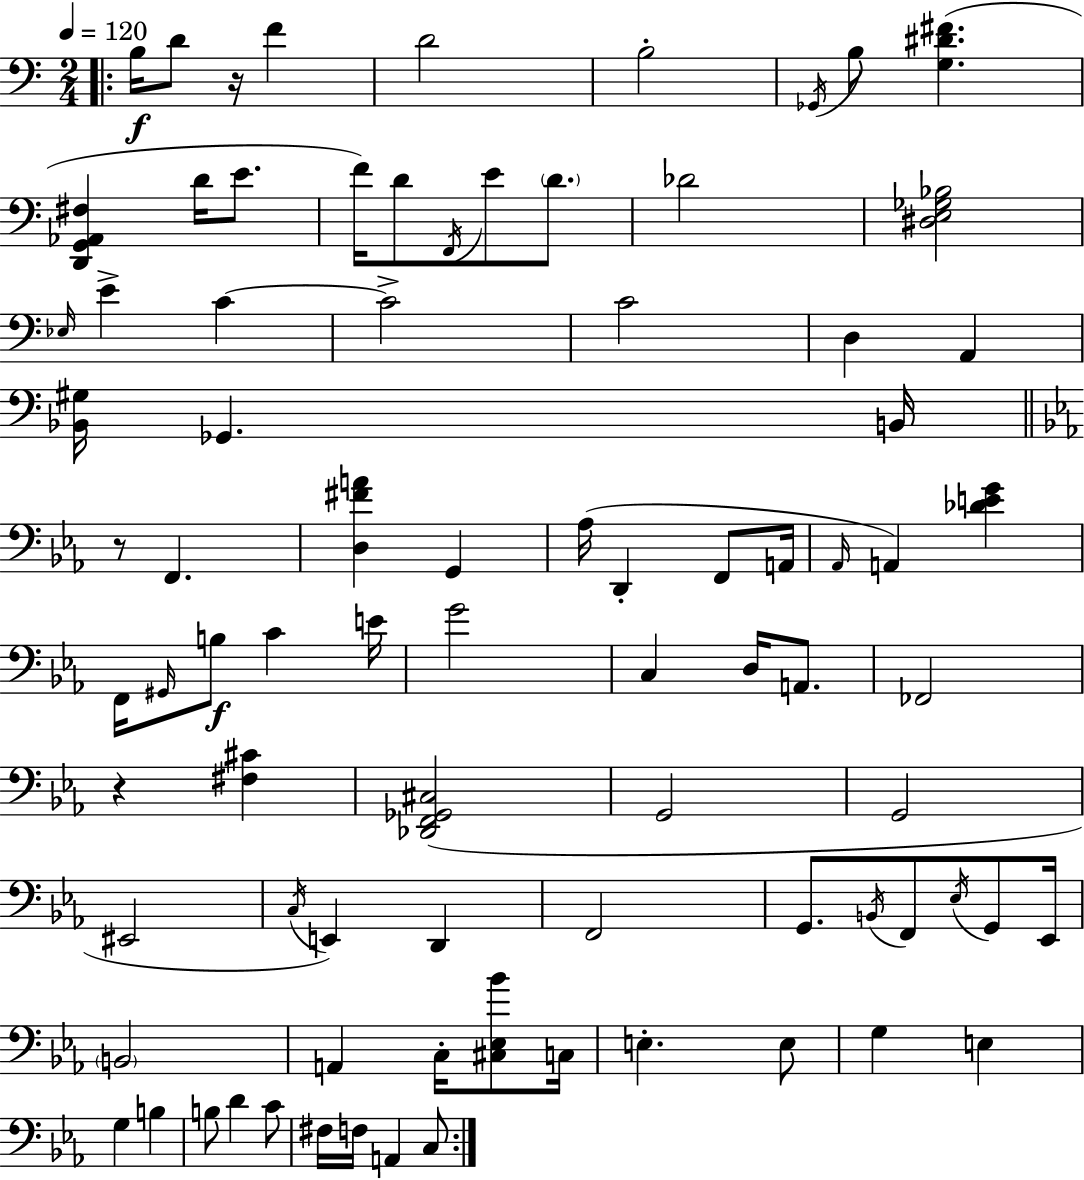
B3/s D4/e R/s F4/q D4/h B3/h {Gb2/s} B3/e [G3,D#4,F#4]/q. [D2,G2,Ab2,F#3]/q D4/s E4/e. F4/s D4/e {F2/s} E4/e D4/e. Db4/h [D#3,E3,Gb3,Bb3]/h {Eb3/s} E4/q C4/q C4/h C4/h D3/q A2/q [Bb2,G#3]/s Gb2/q. B2/s R/e F2/q. [D3,F#4,A4]/q G2/q Ab3/s D2/q F2/e A2/s {Ab2/s} A2/q [Db4,E4,G4]/q F2/s {G#2/s} B3/e C4/q E4/s G4/h C3/q D3/s A2/e. Fb2/h R/q [F#3,C#4]/q [Db2,F2,Gb2,C#3]/h G2/h G2/h E#2/h {C3/s} E2/q D2/q F2/h G2/e. {B2/s} F2/e {Eb3/s} G2/e Eb2/s B2/h A2/q C3/s [C#3,Eb3,Bb4]/e C3/s E3/q. E3/e G3/q E3/q G3/q B3/q B3/e D4/q C4/e F#3/s F3/s A2/q C3/e